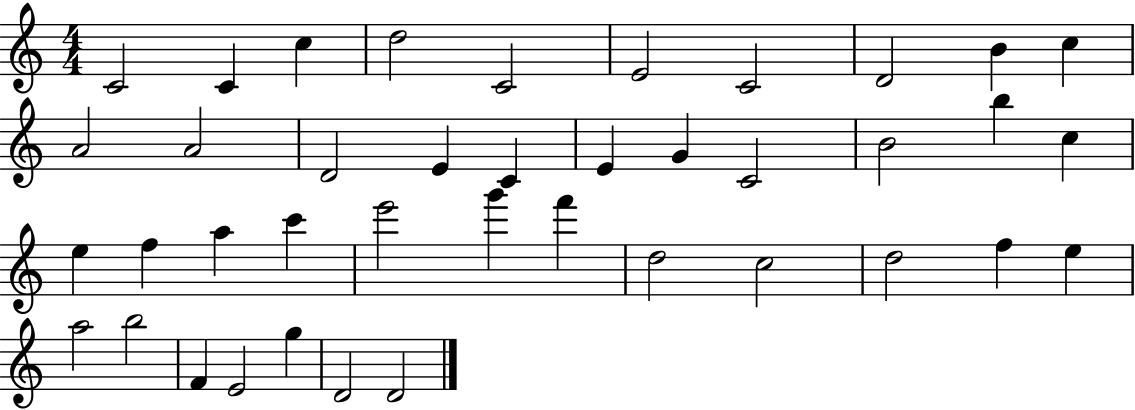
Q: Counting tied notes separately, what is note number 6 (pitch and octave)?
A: E4